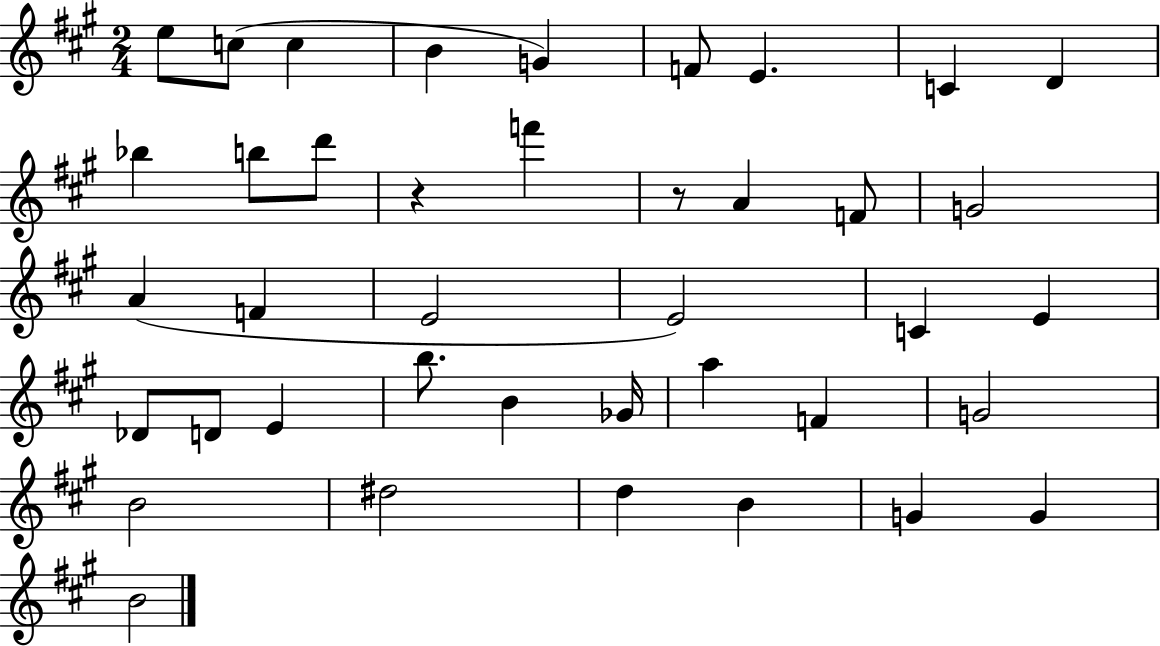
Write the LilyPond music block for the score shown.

{
  \clef treble
  \numericTimeSignature
  \time 2/4
  \key a \major
  e''8 c''8( c''4 | b'4 g'4) | f'8 e'4. | c'4 d'4 | \break bes''4 b''8 d'''8 | r4 f'''4 | r8 a'4 f'8 | g'2 | \break a'4( f'4 | e'2 | e'2) | c'4 e'4 | \break des'8 d'8 e'4 | b''8. b'4 ges'16 | a''4 f'4 | g'2 | \break b'2 | dis''2 | d''4 b'4 | g'4 g'4 | \break b'2 | \bar "|."
}